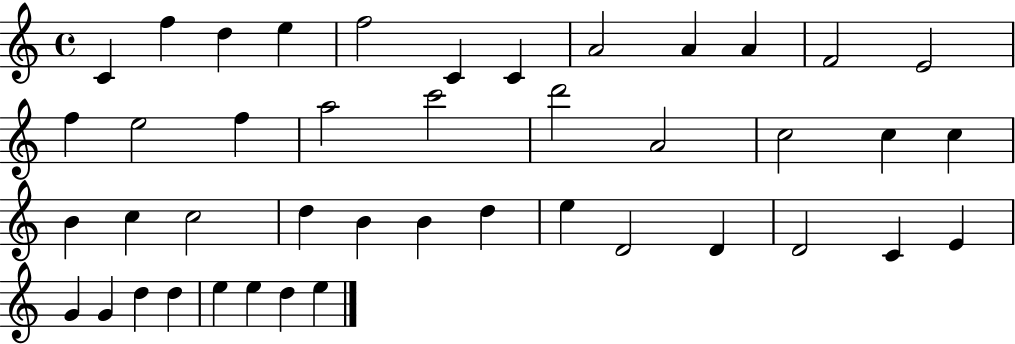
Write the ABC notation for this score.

X:1
T:
M:C
L:1/8
K:C
C2 f2 d2 e2 | f4 C2 C2 | A4 A2 A2 | F4 E4 |
f2 e4 f2 | a4 c'4 | d'4 A4 | c4 c2 c2 |
B2 c2 c4 | d2 B2 B2 d2 | e2 D4 D2 | D4 C2 E2 |
G2 G2 d2 d2 | e2 e2 d2 e2 |]